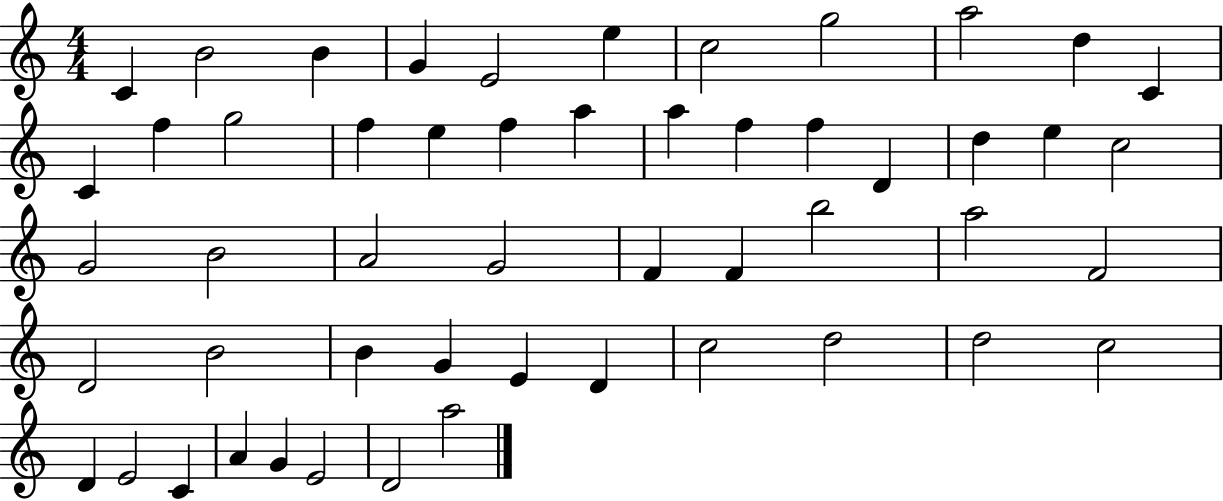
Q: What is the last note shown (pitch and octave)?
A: A5